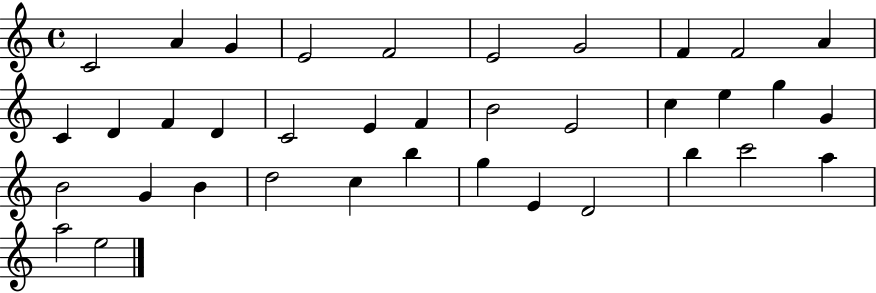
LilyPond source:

{
  \clef treble
  \time 4/4
  \defaultTimeSignature
  \key c \major
  c'2 a'4 g'4 | e'2 f'2 | e'2 g'2 | f'4 f'2 a'4 | \break c'4 d'4 f'4 d'4 | c'2 e'4 f'4 | b'2 e'2 | c''4 e''4 g''4 g'4 | \break b'2 g'4 b'4 | d''2 c''4 b''4 | g''4 e'4 d'2 | b''4 c'''2 a''4 | \break a''2 e''2 | \bar "|."
}